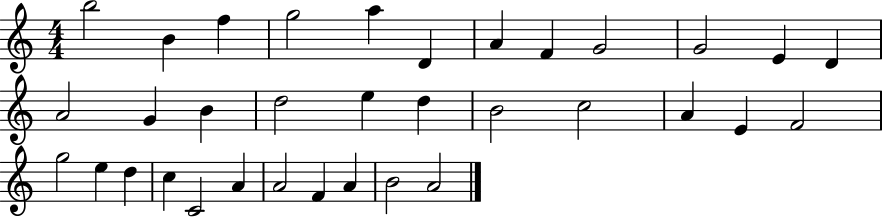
B5/h B4/q F5/q G5/h A5/q D4/q A4/q F4/q G4/h G4/h E4/q D4/q A4/h G4/q B4/q D5/h E5/q D5/q B4/h C5/h A4/q E4/q F4/h G5/h E5/q D5/q C5/q C4/h A4/q A4/h F4/q A4/q B4/h A4/h